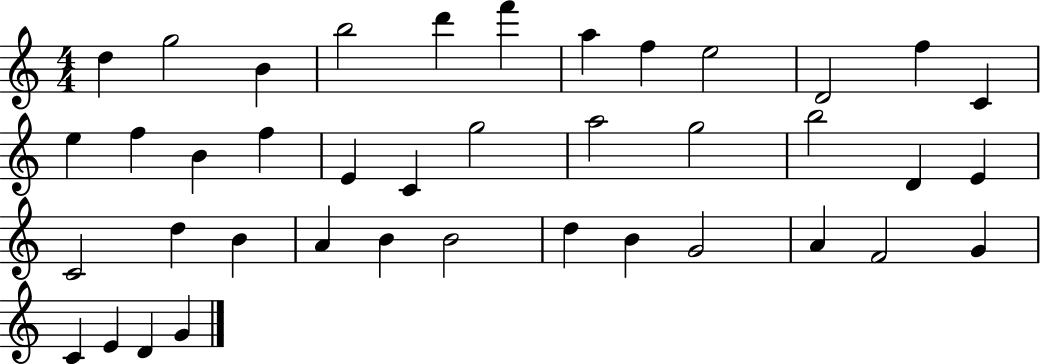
D5/q G5/h B4/q B5/h D6/q F6/q A5/q F5/q E5/h D4/h F5/q C4/q E5/q F5/q B4/q F5/q E4/q C4/q G5/h A5/h G5/h B5/h D4/q E4/q C4/h D5/q B4/q A4/q B4/q B4/h D5/q B4/q G4/h A4/q F4/h G4/q C4/q E4/q D4/q G4/q